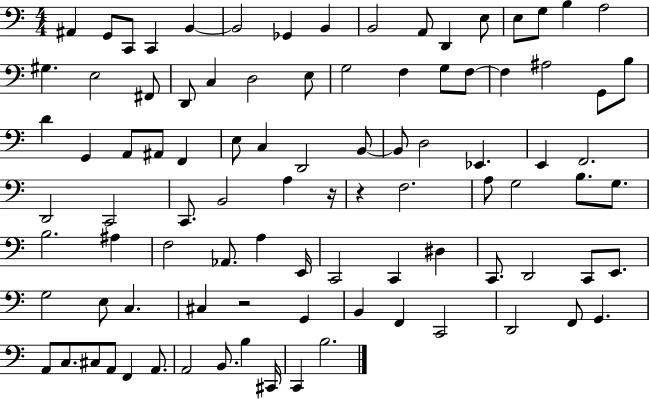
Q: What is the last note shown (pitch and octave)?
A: B3